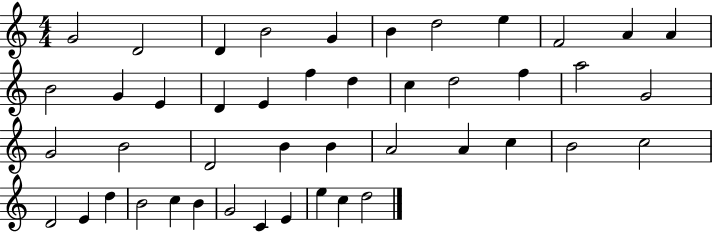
{
  \clef treble
  \numericTimeSignature
  \time 4/4
  \key c \major
  g'2 d'2 | d'4 b'2 g'4 | b'4 d''2 e''4 | f'2 a'4 a'4 | \break b'2 g'4 e'4 | d'4 e'4 f''4 d''4 | c''4 d''2 f''4 | a''2 g'2 | \break g'2 b'2 | d'2 b'4 b'4 | a'2 a'4 c''4 | b'2 c''2 | \break d'2 e'4 d''4 | b'2 c''4 b'4 | g'2 c'4 e'4 | e''4 c''4 d''2 | \break \bar "|."
}